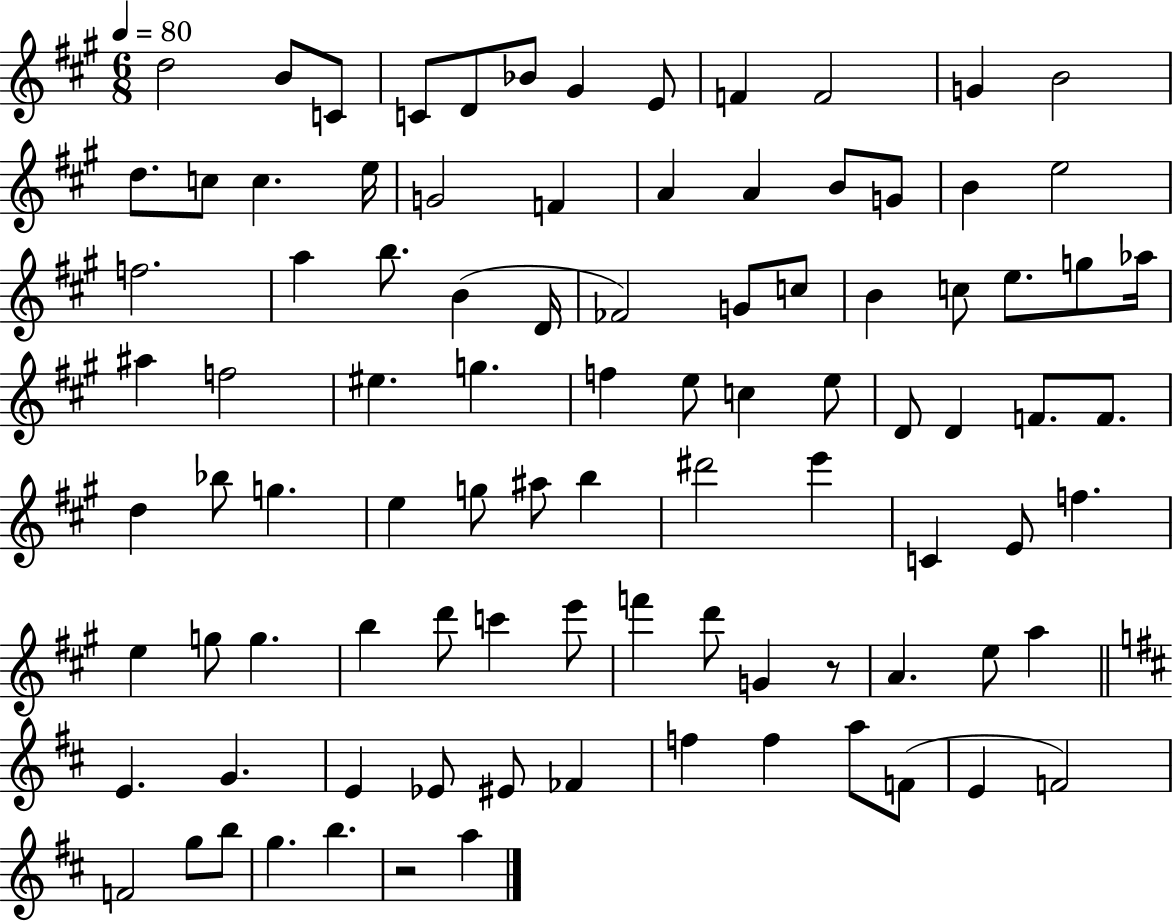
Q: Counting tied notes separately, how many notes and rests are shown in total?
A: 94